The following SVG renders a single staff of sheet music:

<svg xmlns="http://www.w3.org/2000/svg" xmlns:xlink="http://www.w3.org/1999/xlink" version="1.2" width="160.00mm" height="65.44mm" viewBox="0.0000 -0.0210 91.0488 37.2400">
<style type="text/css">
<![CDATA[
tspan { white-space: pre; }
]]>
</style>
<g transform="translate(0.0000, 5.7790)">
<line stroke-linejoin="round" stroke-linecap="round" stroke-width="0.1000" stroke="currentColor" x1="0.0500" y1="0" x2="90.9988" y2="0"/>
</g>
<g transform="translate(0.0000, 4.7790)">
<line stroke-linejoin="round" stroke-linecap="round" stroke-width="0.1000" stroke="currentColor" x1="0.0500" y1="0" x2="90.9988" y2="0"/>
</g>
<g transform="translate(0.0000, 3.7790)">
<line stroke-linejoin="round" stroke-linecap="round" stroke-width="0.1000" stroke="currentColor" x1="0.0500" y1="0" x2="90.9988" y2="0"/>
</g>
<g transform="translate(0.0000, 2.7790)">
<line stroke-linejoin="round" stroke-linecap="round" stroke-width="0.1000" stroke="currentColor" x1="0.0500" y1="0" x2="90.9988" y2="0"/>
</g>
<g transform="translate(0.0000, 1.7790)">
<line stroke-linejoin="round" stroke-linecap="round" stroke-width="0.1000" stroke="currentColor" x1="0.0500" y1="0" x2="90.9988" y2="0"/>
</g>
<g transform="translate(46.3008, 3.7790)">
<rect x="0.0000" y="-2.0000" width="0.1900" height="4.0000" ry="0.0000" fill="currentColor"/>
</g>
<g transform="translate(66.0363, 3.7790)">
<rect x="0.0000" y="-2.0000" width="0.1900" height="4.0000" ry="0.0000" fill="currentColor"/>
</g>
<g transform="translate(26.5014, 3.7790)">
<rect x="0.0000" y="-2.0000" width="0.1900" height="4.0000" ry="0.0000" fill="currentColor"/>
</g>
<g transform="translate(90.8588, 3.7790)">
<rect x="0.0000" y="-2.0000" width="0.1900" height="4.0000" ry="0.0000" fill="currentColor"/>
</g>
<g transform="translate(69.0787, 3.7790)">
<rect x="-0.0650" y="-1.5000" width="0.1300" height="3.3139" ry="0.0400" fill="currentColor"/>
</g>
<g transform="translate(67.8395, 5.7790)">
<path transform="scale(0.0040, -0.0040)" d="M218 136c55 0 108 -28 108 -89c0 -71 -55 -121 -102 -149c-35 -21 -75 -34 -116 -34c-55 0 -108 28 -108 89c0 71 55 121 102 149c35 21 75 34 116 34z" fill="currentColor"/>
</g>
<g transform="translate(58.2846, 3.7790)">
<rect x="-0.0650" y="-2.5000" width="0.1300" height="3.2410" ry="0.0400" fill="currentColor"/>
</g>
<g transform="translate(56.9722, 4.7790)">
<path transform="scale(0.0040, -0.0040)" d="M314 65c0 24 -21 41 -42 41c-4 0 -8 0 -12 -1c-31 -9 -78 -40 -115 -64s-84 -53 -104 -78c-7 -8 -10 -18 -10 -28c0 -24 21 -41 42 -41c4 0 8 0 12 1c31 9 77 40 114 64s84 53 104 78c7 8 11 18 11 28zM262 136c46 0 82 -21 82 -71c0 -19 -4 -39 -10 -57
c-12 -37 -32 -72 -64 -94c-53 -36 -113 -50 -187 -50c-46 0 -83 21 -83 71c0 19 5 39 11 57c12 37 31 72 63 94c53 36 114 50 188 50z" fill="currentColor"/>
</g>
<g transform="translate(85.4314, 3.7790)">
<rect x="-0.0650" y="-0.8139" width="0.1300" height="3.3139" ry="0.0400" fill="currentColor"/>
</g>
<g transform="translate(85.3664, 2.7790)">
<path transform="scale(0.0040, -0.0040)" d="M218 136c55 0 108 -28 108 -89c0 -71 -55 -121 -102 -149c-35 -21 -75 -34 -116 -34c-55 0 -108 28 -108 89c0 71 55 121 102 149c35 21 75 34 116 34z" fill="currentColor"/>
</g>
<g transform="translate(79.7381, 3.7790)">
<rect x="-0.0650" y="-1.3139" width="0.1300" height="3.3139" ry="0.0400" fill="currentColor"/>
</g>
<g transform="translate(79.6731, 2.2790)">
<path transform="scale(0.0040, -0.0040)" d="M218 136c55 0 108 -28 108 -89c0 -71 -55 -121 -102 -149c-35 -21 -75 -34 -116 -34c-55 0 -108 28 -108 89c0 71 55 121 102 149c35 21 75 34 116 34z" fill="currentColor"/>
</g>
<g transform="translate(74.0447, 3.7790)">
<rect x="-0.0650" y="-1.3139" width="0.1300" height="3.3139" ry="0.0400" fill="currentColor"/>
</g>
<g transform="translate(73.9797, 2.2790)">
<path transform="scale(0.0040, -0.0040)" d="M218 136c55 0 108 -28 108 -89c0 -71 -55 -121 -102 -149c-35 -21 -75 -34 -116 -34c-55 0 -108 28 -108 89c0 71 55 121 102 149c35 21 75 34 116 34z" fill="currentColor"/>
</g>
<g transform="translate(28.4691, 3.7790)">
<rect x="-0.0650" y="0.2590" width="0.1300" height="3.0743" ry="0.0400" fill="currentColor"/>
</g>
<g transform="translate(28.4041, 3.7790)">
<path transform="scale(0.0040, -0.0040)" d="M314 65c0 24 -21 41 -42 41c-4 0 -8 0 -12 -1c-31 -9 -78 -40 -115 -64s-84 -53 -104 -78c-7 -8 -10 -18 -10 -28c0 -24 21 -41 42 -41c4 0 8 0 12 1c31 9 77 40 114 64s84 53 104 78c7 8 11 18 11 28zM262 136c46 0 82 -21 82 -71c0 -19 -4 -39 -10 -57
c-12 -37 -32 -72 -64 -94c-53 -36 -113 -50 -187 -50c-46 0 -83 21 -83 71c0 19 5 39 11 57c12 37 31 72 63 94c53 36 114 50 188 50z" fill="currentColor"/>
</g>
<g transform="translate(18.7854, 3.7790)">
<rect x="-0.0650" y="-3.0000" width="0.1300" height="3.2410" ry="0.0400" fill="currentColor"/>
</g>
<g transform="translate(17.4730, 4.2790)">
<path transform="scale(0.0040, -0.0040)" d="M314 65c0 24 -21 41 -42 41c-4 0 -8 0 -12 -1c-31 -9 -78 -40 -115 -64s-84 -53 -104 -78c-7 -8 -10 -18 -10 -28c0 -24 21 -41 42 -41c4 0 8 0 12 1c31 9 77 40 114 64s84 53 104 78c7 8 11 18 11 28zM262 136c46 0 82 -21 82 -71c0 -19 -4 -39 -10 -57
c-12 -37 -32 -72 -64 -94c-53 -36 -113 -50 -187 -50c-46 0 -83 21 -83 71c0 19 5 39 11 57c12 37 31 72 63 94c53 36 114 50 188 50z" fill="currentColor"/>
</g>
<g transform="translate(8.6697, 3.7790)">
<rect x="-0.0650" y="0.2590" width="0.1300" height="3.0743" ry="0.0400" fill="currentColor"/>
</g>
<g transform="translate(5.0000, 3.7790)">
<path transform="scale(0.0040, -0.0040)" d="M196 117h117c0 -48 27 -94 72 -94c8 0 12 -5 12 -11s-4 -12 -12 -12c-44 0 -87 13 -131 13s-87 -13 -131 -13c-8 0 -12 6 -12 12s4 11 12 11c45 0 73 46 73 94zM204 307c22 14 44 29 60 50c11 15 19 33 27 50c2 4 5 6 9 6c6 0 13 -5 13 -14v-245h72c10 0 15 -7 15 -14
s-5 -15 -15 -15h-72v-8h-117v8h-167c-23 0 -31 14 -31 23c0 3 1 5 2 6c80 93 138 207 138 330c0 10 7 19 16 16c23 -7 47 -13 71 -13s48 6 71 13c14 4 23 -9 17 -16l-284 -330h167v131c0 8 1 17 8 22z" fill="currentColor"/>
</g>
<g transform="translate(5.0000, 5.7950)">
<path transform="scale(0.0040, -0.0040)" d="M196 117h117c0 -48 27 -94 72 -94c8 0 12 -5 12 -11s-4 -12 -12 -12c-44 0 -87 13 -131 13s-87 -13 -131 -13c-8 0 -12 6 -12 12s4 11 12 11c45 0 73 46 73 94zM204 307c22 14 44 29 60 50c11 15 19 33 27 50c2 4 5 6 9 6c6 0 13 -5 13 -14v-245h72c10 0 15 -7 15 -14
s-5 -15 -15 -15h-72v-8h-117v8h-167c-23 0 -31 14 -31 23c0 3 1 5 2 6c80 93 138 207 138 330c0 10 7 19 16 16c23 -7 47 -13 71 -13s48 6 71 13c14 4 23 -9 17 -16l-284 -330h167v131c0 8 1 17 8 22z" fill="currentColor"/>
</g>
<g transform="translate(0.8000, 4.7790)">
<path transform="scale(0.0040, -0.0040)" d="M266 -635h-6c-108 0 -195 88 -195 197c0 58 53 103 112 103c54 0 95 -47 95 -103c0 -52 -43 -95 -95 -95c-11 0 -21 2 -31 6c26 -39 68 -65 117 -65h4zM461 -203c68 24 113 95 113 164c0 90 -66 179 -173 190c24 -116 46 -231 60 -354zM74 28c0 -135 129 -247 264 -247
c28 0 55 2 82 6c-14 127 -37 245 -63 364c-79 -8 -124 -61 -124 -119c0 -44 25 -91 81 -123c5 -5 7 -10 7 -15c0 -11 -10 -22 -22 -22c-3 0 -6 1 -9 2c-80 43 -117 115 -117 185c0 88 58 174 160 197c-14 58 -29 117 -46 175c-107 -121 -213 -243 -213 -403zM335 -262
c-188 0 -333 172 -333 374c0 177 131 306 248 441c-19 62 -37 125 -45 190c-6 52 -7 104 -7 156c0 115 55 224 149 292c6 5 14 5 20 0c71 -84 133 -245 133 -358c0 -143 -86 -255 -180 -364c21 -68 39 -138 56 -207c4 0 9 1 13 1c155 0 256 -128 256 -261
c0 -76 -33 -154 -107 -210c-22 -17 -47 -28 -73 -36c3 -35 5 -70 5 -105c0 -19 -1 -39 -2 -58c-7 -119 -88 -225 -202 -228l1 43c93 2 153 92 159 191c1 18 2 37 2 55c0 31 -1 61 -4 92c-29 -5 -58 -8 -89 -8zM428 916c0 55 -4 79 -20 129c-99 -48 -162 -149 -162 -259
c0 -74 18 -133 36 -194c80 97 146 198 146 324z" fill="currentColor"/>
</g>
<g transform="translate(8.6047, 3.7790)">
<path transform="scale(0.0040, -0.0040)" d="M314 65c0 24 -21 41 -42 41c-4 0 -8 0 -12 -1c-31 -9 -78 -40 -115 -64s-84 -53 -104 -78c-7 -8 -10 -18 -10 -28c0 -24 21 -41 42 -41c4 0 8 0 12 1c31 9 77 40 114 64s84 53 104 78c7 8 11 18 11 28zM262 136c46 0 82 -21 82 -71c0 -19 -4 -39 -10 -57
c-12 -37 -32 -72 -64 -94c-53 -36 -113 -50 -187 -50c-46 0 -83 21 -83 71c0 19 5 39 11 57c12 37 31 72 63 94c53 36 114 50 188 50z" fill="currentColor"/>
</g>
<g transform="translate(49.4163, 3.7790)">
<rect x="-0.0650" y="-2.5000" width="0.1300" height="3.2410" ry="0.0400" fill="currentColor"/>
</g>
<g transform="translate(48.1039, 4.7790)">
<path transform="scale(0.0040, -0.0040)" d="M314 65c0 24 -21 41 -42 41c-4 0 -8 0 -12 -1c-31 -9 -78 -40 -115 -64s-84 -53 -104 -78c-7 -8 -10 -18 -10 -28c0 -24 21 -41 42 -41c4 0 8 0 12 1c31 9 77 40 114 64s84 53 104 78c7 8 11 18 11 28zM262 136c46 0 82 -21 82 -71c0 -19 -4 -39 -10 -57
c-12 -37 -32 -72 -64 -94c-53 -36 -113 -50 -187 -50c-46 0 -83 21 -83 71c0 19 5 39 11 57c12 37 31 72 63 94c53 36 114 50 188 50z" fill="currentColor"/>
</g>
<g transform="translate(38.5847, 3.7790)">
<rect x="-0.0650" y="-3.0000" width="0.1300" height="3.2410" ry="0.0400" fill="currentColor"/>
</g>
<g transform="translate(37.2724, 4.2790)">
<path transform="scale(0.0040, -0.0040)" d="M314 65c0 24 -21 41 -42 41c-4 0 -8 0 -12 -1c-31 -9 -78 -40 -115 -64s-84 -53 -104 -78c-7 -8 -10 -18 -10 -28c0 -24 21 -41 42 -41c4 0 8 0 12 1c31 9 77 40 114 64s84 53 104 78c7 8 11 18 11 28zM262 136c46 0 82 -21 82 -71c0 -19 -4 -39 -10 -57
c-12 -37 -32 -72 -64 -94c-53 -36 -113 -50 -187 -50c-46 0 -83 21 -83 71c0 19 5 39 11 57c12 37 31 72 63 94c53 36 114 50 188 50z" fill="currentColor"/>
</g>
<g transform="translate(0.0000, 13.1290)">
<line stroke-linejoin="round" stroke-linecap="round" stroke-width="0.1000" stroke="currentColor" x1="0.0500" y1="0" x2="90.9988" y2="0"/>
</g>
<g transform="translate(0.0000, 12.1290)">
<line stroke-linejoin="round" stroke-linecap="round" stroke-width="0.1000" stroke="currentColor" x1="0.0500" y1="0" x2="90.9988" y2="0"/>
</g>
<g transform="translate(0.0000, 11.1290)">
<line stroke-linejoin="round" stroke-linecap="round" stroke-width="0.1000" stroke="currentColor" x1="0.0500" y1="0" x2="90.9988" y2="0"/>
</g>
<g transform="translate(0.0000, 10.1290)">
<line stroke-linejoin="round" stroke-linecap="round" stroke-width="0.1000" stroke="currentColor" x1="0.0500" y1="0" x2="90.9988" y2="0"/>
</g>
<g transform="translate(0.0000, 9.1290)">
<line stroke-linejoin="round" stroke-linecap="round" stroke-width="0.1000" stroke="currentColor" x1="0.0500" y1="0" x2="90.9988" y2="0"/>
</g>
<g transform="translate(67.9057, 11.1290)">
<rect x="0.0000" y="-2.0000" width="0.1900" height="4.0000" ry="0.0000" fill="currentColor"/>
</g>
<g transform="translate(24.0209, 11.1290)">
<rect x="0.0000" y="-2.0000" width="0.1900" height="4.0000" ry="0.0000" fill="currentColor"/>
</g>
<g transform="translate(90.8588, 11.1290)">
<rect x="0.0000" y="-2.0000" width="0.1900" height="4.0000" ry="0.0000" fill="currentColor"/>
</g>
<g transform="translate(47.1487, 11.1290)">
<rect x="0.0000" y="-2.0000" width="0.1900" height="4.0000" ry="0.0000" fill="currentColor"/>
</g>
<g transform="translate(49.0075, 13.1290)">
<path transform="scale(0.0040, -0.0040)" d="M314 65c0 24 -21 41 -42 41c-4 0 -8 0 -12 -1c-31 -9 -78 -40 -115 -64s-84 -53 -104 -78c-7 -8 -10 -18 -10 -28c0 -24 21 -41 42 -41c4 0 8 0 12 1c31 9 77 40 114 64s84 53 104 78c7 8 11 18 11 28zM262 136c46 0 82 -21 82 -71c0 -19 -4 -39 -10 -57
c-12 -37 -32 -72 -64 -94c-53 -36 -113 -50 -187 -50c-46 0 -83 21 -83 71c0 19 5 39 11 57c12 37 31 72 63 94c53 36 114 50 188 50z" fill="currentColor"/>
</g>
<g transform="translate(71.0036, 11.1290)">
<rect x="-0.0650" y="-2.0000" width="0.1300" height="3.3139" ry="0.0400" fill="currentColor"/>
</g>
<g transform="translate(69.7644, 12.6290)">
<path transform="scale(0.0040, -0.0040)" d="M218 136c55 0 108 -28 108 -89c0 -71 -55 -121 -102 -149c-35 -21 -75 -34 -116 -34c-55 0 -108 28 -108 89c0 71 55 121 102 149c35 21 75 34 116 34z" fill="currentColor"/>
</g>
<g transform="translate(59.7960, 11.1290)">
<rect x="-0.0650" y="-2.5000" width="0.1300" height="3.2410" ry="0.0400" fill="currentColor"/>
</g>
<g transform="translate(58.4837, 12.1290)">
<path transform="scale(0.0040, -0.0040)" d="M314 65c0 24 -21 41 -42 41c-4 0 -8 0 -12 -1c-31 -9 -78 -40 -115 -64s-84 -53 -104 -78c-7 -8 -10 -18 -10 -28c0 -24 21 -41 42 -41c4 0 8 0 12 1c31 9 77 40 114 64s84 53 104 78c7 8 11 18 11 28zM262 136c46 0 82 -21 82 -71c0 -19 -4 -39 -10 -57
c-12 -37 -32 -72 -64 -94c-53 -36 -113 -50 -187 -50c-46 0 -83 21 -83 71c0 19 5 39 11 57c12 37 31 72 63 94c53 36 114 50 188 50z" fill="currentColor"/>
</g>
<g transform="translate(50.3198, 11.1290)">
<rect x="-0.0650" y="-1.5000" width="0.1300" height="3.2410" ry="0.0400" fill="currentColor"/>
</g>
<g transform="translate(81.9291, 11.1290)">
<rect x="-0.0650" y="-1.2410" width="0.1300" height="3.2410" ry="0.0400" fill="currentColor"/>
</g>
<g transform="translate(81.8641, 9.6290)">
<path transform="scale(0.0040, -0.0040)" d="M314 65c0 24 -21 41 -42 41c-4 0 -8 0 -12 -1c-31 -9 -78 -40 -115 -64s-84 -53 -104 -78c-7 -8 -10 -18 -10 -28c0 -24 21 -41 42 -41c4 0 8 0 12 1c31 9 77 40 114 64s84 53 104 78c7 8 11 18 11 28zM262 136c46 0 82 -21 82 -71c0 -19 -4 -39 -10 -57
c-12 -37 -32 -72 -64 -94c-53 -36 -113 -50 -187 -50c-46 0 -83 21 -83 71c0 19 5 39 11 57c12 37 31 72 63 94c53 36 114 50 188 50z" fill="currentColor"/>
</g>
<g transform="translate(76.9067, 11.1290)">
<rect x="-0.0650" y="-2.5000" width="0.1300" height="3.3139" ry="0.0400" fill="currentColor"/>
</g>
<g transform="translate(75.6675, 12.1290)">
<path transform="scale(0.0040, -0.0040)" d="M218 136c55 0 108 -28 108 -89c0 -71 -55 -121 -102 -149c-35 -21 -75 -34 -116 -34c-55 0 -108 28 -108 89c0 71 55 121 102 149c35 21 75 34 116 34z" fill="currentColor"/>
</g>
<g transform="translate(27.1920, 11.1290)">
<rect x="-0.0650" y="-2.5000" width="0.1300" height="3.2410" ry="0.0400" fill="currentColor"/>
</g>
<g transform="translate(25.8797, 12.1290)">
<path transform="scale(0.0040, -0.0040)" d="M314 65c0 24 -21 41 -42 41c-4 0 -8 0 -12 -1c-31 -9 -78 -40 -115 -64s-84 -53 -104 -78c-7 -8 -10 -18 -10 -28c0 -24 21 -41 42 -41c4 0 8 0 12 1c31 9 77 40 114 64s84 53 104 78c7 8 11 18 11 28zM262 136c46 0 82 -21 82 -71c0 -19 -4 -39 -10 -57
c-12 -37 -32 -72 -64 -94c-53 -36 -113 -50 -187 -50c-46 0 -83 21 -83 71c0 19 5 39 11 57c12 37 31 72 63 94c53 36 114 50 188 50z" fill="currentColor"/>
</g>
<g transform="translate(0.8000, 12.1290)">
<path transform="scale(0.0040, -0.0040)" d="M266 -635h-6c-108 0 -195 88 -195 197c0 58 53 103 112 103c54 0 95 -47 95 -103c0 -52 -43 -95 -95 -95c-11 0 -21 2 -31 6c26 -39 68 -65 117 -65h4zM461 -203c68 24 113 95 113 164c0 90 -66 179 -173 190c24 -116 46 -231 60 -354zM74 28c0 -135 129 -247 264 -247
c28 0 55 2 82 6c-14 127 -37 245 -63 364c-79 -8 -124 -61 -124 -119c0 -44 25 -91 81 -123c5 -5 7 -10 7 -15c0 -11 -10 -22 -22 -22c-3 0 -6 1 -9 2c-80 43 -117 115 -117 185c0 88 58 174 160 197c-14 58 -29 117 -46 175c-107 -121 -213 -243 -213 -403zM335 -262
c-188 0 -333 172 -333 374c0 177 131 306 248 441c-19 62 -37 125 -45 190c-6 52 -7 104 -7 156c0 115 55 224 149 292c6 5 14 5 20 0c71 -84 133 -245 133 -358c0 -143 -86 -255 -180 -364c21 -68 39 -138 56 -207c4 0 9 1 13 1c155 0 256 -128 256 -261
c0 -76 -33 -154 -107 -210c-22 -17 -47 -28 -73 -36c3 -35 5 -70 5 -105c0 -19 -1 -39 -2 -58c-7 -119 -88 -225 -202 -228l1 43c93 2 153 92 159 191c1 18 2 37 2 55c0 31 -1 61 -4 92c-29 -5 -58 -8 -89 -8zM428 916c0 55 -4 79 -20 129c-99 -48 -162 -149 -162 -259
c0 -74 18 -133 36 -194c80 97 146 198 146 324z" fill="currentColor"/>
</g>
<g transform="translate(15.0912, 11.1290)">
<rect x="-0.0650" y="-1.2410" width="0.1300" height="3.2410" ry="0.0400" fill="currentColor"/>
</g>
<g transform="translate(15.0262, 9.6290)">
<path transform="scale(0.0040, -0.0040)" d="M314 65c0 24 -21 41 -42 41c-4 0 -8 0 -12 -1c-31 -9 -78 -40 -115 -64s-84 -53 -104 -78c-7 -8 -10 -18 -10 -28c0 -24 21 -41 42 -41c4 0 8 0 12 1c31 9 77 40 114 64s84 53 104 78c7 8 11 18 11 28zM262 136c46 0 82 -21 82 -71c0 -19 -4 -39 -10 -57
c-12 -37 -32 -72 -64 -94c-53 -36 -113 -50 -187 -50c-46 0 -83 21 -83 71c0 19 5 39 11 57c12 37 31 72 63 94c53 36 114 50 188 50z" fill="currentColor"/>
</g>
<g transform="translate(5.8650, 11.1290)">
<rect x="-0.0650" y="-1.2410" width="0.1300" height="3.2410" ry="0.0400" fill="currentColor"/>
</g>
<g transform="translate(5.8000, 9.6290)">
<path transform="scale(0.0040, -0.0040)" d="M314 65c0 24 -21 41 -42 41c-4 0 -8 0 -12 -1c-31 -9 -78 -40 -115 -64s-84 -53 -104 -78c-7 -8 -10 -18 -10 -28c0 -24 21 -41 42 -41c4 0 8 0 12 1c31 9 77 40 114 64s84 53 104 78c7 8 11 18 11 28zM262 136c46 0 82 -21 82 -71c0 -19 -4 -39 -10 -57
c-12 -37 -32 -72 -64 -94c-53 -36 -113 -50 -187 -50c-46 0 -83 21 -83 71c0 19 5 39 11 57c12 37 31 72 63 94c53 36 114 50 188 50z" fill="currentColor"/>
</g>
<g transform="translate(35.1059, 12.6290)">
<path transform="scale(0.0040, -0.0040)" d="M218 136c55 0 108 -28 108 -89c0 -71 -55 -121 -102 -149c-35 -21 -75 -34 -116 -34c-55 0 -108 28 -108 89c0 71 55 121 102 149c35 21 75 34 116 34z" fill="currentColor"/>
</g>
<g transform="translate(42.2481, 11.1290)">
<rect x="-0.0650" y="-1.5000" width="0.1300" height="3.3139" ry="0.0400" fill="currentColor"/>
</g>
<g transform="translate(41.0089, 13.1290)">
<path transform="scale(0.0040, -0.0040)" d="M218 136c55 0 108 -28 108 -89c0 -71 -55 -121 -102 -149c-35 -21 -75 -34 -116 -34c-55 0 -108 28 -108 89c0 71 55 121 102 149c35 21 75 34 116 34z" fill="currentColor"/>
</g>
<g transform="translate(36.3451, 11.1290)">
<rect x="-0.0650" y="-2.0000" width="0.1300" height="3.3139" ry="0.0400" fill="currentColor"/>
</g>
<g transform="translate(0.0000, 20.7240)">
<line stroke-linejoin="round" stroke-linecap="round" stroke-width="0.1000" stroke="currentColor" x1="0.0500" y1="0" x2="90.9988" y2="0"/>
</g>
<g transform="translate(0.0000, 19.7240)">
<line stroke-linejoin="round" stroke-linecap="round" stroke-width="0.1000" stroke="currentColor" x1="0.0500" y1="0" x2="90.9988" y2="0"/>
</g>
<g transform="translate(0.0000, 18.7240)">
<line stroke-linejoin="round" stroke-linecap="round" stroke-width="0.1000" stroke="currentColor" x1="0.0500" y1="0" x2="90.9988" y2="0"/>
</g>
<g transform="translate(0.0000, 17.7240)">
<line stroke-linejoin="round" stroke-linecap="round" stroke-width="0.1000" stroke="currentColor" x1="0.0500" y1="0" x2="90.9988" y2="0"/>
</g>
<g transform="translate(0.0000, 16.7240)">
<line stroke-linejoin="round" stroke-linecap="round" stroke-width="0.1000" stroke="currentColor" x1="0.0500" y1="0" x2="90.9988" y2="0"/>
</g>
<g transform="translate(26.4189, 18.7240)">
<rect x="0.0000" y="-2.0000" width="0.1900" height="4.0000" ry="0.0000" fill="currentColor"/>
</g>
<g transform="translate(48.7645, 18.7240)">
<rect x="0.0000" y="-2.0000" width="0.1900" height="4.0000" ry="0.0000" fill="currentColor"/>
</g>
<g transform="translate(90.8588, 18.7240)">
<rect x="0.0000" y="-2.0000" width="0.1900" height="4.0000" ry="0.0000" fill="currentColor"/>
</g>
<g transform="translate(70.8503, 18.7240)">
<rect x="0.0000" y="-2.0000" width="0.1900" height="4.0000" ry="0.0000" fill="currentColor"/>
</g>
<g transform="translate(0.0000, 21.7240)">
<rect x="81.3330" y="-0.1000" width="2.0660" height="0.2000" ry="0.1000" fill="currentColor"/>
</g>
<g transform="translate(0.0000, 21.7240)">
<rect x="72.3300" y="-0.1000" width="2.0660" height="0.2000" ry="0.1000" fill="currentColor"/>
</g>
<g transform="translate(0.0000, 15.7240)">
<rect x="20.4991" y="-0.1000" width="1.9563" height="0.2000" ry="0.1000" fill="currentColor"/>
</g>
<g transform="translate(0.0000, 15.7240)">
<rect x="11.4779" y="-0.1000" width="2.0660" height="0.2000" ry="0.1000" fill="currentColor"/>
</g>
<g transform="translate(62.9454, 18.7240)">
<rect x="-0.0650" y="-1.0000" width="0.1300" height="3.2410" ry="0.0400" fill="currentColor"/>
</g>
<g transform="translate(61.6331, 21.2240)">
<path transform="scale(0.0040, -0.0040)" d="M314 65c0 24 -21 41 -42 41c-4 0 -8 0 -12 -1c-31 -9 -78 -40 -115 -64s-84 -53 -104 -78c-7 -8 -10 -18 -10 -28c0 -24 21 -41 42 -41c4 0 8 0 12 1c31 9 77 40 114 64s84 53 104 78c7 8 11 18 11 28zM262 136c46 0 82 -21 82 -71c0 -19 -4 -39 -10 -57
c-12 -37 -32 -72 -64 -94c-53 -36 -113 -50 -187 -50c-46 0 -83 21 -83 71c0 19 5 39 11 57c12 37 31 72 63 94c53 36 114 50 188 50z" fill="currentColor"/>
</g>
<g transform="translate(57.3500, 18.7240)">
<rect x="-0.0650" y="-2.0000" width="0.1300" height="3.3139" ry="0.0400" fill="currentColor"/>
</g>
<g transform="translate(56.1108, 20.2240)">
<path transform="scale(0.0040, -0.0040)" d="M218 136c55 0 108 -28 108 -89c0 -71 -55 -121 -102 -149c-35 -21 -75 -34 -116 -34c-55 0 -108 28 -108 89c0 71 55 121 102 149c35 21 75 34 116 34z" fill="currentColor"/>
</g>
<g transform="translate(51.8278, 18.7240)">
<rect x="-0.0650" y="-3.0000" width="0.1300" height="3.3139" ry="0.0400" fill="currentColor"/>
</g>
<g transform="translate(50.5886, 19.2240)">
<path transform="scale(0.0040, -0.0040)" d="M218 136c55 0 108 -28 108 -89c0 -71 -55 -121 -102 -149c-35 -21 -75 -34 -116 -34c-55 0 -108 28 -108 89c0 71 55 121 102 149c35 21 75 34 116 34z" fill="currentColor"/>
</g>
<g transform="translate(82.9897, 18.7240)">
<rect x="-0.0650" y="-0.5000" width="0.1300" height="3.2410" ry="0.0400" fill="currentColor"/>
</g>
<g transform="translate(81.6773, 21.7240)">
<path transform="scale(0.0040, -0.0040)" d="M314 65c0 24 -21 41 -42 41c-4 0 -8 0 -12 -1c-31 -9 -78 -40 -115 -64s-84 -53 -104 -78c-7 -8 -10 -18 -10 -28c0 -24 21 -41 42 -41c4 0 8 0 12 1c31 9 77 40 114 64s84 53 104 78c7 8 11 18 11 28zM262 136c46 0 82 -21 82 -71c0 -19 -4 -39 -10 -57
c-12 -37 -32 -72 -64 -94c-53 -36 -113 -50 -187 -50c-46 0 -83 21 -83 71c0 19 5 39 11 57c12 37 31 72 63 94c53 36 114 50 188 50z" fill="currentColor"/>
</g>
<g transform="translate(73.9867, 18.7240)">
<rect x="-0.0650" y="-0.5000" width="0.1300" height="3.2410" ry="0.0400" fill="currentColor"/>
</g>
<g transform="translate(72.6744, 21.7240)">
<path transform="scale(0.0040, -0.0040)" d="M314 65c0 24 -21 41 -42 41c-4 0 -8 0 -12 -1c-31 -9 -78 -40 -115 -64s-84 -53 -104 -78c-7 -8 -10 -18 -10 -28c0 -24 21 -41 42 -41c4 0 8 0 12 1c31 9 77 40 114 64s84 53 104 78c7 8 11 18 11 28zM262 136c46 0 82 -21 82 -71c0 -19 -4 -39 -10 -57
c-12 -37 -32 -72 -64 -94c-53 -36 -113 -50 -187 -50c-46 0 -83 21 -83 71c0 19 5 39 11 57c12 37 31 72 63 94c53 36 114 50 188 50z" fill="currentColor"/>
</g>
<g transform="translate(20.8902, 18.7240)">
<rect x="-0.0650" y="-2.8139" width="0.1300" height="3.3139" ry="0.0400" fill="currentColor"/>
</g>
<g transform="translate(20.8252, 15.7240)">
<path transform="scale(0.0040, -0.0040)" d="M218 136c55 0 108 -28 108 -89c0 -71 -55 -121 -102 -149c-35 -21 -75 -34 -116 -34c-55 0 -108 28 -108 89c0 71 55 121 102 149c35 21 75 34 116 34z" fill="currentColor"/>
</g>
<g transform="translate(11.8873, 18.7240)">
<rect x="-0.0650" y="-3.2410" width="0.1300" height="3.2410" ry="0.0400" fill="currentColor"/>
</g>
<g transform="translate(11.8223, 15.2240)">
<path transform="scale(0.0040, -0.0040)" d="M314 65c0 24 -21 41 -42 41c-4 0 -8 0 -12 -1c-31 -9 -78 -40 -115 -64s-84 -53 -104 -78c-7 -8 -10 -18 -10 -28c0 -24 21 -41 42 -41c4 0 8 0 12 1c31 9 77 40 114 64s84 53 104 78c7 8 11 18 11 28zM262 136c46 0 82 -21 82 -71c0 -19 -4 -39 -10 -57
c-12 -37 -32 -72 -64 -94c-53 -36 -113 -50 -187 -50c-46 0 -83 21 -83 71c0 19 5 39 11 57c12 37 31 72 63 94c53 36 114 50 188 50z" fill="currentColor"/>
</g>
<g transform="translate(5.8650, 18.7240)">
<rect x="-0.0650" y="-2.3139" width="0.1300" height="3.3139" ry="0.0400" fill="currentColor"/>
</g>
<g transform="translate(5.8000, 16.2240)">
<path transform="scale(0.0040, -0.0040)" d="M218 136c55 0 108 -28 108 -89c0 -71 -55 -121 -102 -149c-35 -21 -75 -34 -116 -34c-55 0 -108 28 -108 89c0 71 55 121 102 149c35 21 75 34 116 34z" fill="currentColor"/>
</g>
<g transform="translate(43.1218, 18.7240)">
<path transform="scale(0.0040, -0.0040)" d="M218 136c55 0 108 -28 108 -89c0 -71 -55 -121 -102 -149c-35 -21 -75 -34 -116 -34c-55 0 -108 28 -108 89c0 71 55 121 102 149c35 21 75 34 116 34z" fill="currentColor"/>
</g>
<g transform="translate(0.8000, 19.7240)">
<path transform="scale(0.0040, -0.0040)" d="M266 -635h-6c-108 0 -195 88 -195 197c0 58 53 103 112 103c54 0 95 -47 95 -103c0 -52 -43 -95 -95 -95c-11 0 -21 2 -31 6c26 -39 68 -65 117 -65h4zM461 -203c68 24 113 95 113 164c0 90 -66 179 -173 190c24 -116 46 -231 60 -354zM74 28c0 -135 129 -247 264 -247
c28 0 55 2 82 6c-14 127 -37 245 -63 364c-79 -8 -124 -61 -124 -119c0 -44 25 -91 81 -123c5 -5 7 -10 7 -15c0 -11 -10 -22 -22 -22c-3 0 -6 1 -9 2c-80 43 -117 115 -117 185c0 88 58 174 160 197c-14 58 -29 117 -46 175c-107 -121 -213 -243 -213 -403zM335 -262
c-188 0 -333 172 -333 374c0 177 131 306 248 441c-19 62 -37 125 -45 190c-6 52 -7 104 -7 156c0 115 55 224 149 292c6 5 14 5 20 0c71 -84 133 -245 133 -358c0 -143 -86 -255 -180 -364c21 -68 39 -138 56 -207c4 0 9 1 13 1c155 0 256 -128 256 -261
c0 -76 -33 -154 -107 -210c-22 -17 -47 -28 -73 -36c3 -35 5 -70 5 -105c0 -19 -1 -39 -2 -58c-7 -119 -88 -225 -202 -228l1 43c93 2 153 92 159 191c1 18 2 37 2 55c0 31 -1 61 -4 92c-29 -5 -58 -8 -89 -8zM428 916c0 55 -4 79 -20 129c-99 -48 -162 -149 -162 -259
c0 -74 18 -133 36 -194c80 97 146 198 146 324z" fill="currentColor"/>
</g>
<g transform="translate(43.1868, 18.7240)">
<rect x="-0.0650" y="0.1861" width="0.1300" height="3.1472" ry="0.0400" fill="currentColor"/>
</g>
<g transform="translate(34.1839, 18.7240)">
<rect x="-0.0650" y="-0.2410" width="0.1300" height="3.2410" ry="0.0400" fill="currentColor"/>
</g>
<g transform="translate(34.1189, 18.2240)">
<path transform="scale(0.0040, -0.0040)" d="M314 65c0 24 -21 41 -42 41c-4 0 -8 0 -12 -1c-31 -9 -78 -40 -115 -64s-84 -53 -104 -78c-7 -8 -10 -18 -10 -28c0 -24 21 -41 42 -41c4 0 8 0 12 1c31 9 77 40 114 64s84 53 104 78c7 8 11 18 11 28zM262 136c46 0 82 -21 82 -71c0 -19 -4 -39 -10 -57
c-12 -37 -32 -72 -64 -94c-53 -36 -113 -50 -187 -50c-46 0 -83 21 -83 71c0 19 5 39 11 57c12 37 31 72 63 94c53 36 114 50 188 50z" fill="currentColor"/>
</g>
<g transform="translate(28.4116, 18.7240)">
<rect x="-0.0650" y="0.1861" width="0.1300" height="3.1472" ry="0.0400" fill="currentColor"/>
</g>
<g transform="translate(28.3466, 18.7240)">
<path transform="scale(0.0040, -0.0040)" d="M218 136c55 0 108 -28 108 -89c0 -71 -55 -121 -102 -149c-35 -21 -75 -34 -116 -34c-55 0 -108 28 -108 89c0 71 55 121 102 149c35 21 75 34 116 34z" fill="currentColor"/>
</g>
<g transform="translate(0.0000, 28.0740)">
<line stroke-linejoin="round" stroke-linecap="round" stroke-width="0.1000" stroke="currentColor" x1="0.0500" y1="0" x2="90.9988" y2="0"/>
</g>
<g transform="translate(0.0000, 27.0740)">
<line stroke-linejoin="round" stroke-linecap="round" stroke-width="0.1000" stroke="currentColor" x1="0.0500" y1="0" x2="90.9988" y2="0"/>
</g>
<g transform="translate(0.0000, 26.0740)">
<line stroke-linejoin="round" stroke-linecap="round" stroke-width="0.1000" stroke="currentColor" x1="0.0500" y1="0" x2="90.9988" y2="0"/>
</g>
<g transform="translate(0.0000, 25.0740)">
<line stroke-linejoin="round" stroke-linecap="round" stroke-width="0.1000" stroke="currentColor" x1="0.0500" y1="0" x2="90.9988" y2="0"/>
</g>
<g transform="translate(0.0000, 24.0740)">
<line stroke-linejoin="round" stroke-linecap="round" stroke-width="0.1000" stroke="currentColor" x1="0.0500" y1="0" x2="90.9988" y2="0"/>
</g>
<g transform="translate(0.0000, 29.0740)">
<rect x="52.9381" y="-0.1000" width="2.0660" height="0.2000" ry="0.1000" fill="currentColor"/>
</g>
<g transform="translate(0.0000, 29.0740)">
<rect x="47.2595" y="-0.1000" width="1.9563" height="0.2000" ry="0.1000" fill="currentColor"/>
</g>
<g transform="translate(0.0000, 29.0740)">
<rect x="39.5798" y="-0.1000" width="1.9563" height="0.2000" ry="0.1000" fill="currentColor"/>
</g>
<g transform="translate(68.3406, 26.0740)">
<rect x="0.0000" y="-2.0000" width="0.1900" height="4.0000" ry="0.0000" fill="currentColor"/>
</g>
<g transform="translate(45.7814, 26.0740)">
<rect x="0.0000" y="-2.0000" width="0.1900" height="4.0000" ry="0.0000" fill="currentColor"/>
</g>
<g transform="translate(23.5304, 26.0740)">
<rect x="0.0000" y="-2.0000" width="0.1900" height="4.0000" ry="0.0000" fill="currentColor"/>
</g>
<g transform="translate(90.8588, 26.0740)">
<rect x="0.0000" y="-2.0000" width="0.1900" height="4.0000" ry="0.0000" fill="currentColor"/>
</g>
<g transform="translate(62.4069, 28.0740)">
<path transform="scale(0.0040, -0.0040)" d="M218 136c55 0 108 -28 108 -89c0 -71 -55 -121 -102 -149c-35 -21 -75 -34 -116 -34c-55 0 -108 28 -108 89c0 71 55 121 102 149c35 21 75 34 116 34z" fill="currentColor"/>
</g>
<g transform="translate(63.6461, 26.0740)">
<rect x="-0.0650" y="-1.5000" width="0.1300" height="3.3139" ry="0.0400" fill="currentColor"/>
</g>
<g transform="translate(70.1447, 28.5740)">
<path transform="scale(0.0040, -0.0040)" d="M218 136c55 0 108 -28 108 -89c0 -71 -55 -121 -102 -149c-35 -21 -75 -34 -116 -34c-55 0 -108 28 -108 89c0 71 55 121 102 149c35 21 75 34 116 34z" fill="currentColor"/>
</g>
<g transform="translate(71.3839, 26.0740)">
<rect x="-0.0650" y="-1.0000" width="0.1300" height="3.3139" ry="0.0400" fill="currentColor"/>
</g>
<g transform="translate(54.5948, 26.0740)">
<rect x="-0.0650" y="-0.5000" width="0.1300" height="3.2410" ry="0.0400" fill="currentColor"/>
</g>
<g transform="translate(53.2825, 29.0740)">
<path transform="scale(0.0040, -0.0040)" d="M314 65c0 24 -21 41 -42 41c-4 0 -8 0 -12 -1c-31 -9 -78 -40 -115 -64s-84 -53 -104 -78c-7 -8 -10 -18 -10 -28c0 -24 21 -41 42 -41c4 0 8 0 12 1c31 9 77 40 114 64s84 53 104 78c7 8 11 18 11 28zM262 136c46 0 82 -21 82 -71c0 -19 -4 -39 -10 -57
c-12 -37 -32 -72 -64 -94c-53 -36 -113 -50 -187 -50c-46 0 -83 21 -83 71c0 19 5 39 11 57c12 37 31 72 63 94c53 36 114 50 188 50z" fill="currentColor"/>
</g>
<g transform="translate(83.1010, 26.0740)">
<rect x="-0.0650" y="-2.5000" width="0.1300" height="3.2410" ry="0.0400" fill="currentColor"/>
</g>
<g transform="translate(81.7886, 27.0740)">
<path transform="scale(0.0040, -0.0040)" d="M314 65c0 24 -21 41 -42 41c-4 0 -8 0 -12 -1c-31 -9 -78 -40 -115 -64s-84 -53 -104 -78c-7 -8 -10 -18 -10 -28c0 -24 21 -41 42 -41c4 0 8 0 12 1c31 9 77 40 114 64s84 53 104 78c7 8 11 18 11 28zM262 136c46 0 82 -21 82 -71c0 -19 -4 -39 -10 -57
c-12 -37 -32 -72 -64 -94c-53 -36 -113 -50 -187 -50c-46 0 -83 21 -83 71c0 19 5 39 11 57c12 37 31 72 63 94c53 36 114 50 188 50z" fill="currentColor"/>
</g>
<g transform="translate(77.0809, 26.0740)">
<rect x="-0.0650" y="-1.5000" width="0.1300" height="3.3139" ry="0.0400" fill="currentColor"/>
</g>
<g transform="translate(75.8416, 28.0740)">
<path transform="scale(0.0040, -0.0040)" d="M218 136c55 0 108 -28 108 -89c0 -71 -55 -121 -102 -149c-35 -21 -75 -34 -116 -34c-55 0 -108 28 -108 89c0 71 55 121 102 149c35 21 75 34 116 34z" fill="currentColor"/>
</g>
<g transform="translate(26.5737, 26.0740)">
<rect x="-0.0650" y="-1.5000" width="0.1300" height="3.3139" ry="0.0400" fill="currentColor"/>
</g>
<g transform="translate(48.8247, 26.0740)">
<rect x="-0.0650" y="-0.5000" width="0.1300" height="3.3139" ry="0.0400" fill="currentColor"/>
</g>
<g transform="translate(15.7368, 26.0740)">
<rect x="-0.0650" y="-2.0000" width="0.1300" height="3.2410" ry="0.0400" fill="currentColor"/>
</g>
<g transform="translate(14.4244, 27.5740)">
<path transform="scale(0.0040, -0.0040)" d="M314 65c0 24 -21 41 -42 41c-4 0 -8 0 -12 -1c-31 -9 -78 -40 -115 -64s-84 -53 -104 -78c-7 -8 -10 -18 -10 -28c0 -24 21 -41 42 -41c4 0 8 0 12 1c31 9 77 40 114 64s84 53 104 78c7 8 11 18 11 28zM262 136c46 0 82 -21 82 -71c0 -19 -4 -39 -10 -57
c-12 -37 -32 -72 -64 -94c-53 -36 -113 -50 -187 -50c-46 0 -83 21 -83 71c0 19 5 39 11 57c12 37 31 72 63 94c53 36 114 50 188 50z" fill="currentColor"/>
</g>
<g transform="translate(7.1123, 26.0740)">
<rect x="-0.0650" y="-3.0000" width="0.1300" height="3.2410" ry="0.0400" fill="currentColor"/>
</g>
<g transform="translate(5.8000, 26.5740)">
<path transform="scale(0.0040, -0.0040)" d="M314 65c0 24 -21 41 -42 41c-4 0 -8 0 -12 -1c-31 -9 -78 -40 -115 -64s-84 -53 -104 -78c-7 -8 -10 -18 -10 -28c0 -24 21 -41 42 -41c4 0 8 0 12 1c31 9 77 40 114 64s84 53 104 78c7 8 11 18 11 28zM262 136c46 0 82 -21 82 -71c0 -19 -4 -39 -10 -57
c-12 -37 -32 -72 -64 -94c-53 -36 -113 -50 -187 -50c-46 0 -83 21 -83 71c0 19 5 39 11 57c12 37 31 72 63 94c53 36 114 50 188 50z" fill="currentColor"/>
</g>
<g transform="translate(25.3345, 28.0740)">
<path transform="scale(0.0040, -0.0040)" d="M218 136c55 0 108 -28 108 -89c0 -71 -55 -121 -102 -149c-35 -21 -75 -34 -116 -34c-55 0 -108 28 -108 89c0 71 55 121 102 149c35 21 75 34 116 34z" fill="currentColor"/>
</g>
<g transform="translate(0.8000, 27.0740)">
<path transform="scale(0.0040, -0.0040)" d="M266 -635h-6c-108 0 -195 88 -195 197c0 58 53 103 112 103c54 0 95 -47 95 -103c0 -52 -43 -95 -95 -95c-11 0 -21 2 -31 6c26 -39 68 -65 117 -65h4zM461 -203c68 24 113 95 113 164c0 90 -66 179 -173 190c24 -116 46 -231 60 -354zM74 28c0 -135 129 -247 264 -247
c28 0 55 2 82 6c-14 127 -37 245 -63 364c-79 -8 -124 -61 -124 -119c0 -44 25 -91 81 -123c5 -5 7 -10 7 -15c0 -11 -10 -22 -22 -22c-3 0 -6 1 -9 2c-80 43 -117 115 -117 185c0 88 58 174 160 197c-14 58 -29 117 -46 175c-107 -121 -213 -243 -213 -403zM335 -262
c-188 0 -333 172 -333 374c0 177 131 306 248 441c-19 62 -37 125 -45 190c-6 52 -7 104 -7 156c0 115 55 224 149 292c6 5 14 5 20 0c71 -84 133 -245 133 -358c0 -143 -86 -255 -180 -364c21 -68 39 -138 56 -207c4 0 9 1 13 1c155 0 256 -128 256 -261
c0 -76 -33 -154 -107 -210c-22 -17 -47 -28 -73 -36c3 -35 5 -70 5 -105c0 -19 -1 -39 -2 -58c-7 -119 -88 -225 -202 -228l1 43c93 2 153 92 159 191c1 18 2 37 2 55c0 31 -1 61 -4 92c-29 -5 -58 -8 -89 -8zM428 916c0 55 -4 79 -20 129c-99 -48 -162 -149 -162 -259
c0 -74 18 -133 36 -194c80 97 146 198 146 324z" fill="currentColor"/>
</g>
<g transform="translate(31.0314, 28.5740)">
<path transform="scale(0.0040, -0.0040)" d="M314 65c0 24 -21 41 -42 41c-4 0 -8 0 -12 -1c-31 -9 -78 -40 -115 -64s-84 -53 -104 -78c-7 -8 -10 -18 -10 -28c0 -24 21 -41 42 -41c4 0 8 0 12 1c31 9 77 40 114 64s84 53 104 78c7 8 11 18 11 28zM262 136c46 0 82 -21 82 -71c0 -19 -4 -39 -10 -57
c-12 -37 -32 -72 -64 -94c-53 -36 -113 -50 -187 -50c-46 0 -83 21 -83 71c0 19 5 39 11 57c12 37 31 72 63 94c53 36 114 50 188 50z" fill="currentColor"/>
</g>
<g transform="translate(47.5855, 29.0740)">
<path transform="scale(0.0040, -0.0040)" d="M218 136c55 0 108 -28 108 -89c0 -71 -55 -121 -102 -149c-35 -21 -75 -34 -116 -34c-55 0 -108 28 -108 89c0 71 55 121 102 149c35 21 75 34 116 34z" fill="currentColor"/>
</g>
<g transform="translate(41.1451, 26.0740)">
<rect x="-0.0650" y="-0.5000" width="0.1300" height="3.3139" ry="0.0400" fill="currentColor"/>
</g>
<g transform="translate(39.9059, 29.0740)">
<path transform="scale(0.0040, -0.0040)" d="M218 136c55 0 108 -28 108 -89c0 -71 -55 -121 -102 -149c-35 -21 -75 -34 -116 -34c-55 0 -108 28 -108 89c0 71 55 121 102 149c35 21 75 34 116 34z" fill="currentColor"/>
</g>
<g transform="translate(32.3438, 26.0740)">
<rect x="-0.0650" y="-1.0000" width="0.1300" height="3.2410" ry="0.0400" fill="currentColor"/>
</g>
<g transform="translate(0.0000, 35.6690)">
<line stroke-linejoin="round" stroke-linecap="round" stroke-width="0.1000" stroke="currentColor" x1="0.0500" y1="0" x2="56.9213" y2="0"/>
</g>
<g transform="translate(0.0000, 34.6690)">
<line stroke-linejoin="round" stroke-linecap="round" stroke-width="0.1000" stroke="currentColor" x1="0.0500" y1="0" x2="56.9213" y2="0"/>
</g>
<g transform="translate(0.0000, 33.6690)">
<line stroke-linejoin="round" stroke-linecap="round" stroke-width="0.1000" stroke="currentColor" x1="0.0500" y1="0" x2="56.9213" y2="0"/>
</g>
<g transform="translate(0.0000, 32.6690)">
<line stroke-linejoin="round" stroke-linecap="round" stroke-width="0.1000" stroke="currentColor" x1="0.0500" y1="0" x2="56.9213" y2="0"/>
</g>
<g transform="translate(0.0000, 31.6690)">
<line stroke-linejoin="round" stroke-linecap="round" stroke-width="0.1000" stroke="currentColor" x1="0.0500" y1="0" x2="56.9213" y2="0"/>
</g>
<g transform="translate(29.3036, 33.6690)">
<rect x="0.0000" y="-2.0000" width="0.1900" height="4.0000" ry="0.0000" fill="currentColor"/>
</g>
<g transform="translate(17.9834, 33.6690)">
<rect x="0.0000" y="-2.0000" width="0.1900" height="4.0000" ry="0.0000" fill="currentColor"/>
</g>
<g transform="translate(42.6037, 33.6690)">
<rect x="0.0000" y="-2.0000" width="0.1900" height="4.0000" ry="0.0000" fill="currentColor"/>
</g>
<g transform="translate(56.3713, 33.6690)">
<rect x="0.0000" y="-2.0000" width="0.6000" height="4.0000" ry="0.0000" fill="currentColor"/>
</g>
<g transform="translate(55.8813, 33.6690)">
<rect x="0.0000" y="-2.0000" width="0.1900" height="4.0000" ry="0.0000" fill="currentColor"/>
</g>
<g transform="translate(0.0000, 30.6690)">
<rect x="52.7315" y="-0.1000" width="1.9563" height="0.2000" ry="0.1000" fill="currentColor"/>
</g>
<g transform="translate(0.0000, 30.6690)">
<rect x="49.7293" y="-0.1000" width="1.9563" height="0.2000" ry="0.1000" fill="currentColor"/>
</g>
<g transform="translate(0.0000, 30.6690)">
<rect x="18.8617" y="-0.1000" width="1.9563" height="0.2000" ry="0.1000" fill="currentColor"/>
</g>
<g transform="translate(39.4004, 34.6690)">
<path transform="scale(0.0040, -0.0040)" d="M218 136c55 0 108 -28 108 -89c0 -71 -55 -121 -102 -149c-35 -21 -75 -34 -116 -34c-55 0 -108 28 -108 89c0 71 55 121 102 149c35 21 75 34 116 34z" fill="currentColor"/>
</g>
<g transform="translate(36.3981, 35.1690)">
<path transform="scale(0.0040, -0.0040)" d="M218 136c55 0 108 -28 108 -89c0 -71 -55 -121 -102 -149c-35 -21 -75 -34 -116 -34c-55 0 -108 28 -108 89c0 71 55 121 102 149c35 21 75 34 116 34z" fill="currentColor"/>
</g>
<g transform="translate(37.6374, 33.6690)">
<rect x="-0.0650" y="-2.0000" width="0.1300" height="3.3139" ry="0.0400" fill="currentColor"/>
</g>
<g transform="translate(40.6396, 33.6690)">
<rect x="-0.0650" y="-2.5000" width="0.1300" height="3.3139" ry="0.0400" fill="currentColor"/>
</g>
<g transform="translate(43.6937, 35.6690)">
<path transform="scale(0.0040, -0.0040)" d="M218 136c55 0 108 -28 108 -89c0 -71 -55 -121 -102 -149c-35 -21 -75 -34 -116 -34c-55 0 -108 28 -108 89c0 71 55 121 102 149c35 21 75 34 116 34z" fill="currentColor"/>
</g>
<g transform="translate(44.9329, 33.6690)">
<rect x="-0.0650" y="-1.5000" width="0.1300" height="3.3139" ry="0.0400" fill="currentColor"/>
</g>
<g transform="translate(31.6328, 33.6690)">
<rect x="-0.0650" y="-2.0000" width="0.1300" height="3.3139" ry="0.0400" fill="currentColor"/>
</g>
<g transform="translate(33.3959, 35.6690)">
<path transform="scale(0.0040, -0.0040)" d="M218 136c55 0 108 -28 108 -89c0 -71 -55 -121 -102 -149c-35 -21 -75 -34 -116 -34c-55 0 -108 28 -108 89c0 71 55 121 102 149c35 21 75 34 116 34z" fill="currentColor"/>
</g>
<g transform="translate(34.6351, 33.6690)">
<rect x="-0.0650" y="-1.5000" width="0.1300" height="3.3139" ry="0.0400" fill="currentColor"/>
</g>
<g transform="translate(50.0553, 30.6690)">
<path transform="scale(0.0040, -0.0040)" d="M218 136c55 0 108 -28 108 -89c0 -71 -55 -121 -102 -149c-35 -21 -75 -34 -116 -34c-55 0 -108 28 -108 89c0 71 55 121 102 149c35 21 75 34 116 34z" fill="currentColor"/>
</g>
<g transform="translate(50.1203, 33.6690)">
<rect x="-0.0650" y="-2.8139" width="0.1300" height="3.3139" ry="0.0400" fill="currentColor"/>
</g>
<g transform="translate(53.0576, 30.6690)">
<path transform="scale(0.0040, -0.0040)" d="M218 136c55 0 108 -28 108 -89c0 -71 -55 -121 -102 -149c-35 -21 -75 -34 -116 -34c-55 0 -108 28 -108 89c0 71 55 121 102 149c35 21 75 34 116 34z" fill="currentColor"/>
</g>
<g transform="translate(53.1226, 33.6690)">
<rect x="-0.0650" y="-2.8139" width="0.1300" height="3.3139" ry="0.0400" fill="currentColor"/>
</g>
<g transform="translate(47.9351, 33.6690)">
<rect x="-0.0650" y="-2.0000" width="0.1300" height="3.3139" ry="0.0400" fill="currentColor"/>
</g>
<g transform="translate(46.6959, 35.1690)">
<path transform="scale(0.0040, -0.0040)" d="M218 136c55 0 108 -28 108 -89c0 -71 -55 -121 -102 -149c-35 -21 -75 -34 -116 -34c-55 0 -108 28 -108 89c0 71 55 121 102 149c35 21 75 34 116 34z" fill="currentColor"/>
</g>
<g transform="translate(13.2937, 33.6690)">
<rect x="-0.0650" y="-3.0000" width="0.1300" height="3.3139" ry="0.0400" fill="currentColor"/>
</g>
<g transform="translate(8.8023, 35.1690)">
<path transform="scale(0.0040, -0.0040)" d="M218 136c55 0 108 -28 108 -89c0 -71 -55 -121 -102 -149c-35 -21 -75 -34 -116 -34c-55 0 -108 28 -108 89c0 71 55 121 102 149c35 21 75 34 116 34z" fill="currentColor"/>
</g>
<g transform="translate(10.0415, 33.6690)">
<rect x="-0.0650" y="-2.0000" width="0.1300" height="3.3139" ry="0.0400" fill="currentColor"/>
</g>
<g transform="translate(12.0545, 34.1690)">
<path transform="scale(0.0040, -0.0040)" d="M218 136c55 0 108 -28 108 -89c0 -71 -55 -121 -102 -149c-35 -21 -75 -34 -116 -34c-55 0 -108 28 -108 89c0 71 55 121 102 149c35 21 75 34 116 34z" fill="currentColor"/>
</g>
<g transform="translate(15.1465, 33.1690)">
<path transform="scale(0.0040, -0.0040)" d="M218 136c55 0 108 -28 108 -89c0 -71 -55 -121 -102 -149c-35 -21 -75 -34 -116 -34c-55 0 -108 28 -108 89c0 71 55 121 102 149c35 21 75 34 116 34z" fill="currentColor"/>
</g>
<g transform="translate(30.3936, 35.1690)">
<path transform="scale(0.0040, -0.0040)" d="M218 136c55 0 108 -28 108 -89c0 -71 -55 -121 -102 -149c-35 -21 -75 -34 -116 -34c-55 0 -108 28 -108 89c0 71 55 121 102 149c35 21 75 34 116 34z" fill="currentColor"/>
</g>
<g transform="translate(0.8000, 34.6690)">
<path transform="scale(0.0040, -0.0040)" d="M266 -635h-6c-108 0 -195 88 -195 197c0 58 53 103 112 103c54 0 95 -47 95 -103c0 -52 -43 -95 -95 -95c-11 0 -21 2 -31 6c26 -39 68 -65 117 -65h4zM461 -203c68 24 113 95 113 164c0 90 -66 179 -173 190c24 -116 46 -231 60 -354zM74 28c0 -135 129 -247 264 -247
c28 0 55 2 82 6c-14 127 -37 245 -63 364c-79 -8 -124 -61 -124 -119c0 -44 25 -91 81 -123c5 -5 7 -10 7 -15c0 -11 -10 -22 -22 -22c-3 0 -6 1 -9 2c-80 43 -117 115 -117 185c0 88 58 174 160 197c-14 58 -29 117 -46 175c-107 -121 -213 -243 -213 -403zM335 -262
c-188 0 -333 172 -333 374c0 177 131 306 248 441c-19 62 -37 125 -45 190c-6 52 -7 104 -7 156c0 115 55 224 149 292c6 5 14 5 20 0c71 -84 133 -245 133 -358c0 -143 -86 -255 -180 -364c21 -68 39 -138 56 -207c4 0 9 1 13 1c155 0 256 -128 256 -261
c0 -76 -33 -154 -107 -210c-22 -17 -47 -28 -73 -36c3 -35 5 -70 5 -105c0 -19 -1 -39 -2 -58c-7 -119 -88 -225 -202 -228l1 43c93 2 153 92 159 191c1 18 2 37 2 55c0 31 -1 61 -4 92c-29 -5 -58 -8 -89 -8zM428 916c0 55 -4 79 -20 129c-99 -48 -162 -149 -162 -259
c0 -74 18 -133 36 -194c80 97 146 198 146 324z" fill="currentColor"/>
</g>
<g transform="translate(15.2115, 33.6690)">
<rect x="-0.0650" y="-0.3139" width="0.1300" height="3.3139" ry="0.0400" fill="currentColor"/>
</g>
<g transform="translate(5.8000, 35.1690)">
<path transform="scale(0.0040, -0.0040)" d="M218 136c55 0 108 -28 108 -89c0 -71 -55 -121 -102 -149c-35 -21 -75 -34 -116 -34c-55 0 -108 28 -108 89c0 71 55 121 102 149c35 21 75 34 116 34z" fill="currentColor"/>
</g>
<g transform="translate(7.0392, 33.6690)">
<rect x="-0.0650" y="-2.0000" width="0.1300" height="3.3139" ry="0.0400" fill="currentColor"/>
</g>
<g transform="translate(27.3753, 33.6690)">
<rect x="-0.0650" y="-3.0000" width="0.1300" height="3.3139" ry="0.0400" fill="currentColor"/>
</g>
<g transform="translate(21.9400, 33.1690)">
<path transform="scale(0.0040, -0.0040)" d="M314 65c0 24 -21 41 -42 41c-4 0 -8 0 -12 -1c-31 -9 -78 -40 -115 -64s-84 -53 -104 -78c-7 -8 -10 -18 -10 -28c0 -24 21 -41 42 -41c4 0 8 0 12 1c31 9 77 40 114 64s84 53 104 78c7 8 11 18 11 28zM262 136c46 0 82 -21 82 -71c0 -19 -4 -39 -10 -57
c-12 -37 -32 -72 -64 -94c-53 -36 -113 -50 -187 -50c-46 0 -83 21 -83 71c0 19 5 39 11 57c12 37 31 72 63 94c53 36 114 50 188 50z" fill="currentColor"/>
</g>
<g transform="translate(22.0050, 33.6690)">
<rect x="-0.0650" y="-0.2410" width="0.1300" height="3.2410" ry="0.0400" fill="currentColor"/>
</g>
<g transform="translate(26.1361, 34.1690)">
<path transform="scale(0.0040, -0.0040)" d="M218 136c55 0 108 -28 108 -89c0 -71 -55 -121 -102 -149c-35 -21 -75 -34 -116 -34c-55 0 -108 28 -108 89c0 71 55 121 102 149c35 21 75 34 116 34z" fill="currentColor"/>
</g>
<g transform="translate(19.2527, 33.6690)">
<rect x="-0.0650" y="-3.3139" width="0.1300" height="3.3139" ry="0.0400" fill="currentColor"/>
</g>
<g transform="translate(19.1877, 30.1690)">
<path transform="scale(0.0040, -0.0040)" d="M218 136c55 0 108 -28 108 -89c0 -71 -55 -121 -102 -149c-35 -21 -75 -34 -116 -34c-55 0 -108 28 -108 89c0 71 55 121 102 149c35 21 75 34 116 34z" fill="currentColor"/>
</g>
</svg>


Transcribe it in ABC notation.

X:1
T:
M:4/4
L:1/8
K:C
B4 A4 | B4 A4 | G4 G4 | E2 e2 e2 d2 |
e4 e4 | G4 F2 E2 | E4 G4 | F2 G2 e4 |
g2 b4 a2 | B2 c4 B2 | A2 F2 D4 | C4 C4 |
A4 F4 | E2 D4 C2 | C2 C4 E2 | D2 E2 G4 |
F2 F2 A2 c2 | b2 c4 A2 | F2 E2 F2 G2 | E2 F2 a2 a2 |]